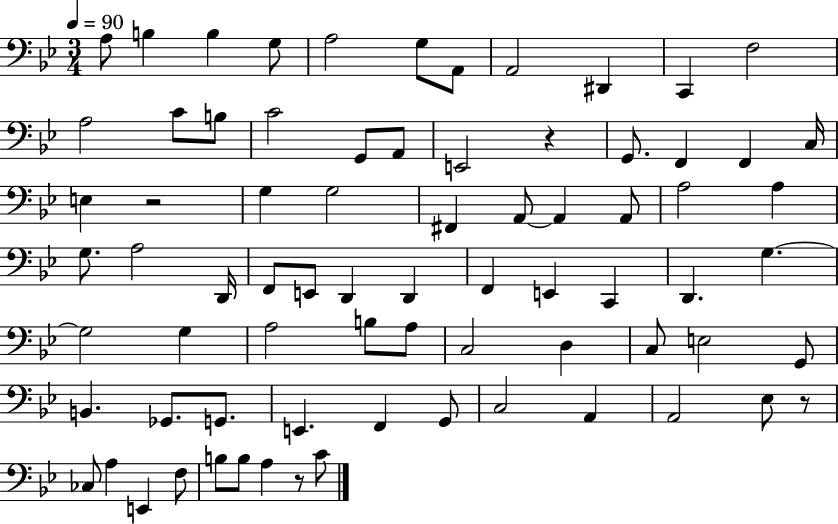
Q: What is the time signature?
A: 3/4